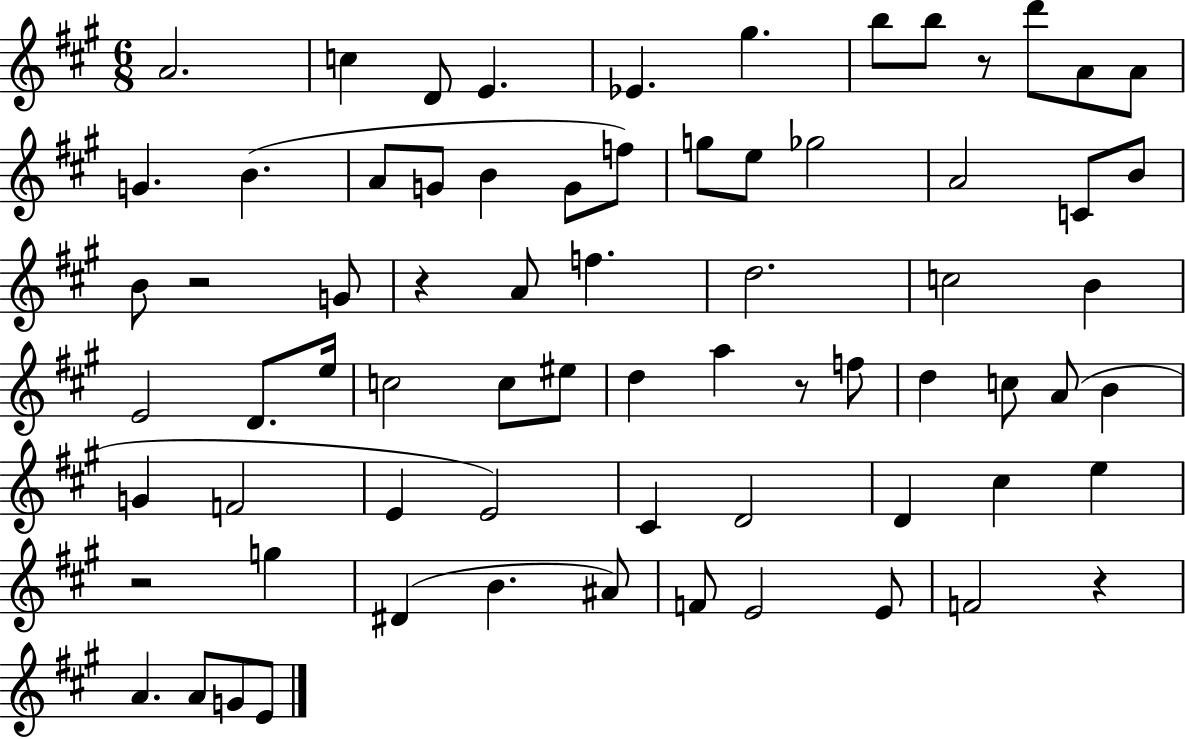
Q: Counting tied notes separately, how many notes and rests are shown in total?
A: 71